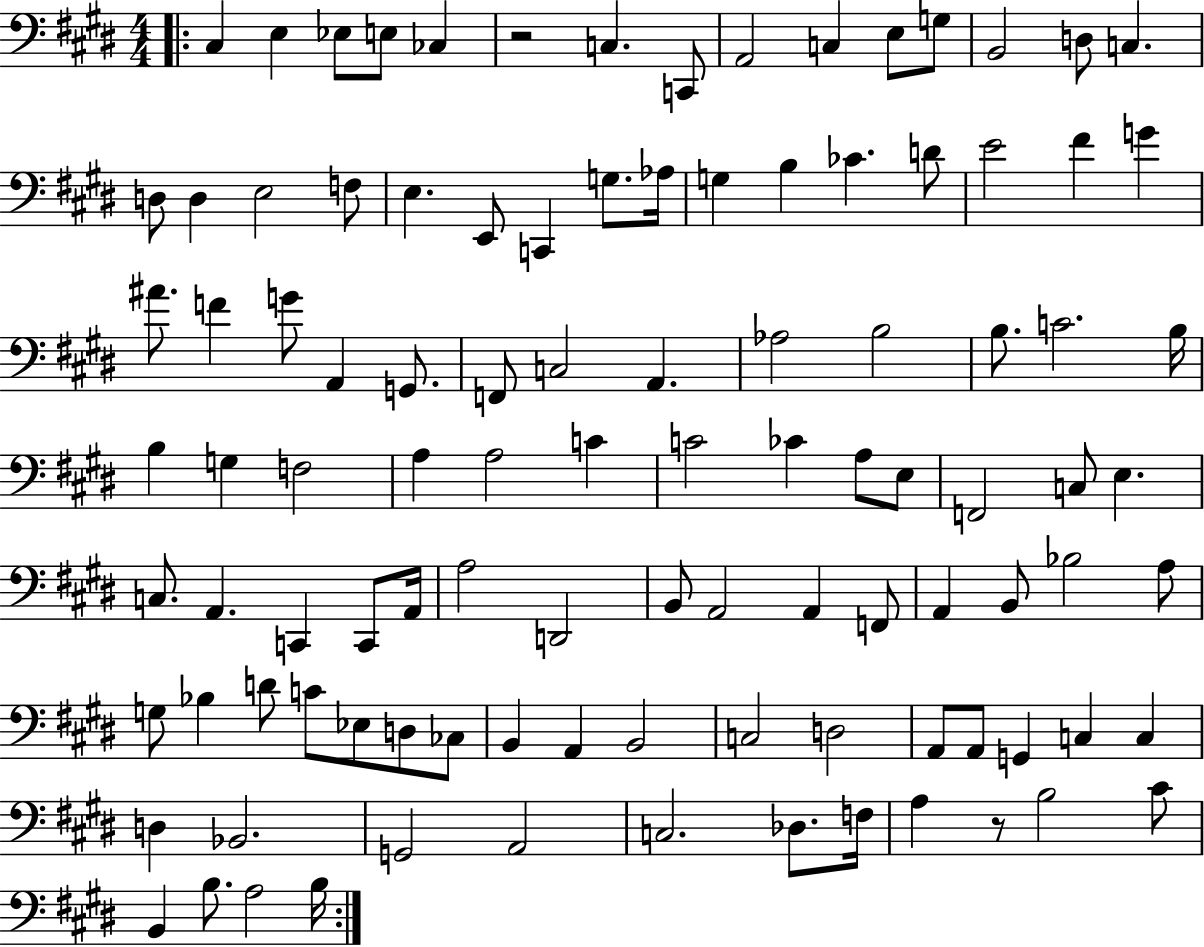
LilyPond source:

{
  \clef bass
  \numericTimeSignature
  \time 4/4
  \key e \major
  \repeat volta 2 { \bar ".|:" cis4 e4 ees8 e8 ces4 | r2 c4. c,8 | a,2 c4 e8 g8 | b,2 d8 c4. | \break d8 d4 e2 f8 | e4. e,8 c,4 g8. aes16 | g4 b4 ces'4. d'8 | e'2 fis'4 g'4 | \break ais'8. f'4 g'8 a,4 g,8. | f,8 c2 a,4. | aes2 b2 | b8. c'2. b16 | \break b4 g4 f2 | a4 a2 c'4 | c'2 ces'4 a8 e8 | f,2 c8 e4. | \break c8. a,4. c,4 c,8 a,16 | a2 d,2 | b,8 a,2 a,4 f,8 | a,4 b,8 bes2 a8 | \break g8 bes4 d'8 c'8 ees8 d8 ces8 | b,4 a,4 b,2 | c2 d2 | a,8 a,8 g,4 c4 c4 | \break d4 bes,2. | g,2 a,2 | c2. des8. f16 | a4 r8 b2 cis'8 | \break b,4 b8. a2 b16 | }
}